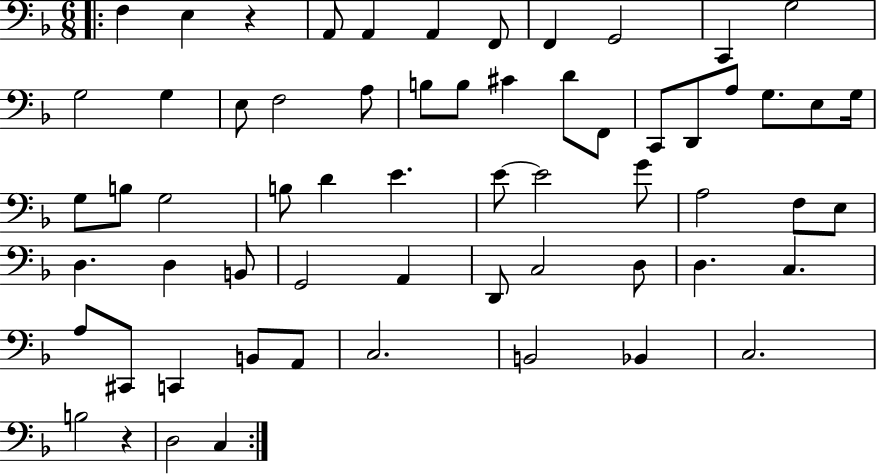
X:1
T:
M:6/8
L:1/8
K:F clef=bass
|: F,2 E,2 z2 | A,, A,,2 A,,2 F,, | F,,2 G,,4 | C,,2 G,4 |
G,4 G,2 | E, F,4 A, | =B, =B, ^C2 D F,, | C,, D,, A, G,3/2 E, G,/2 |
G, =B, G,4 | =B, D2 E3 | E- E4 G | A,4 F, E, |
D,3 D,2 =B,, | G,,4 A,,2 | D,, C,4 D, | D,3 C,3 |
A, ^C,, =C,,2 =B,, A,, | C,6 | =B,,4 _B,,2 | C,6 |
=B,4 z2 | D,4 C,2 :|